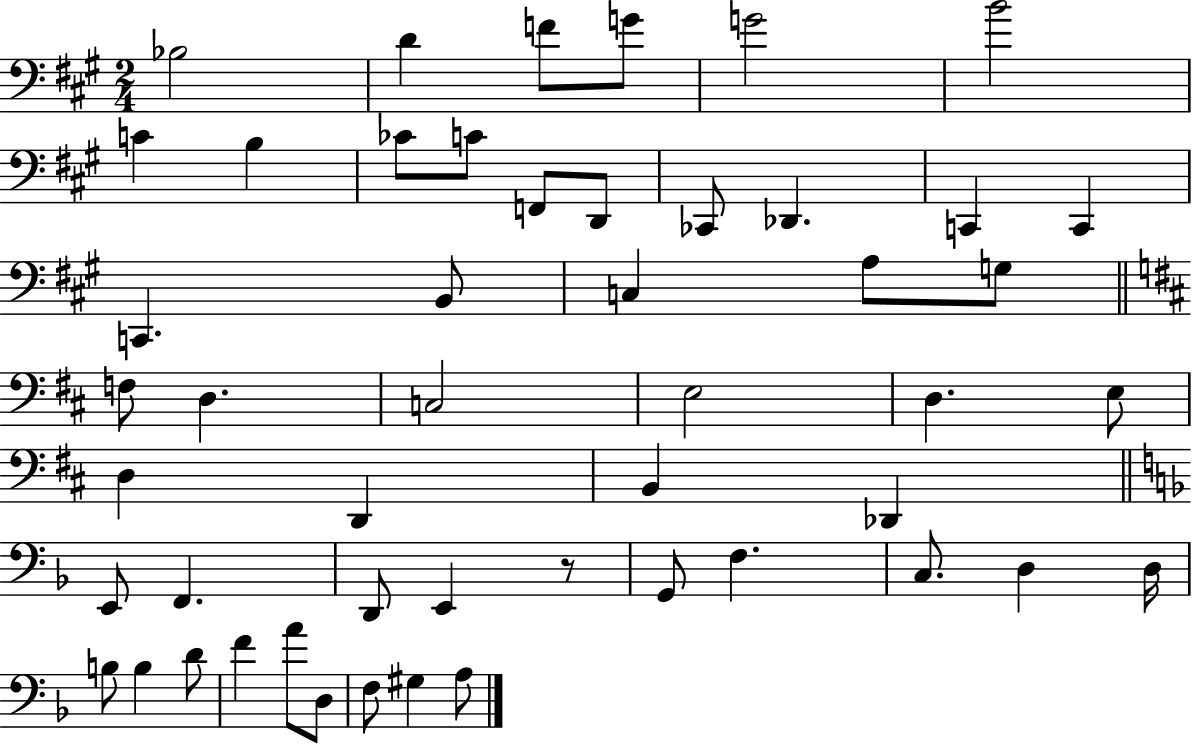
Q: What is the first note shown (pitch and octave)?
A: Bb3